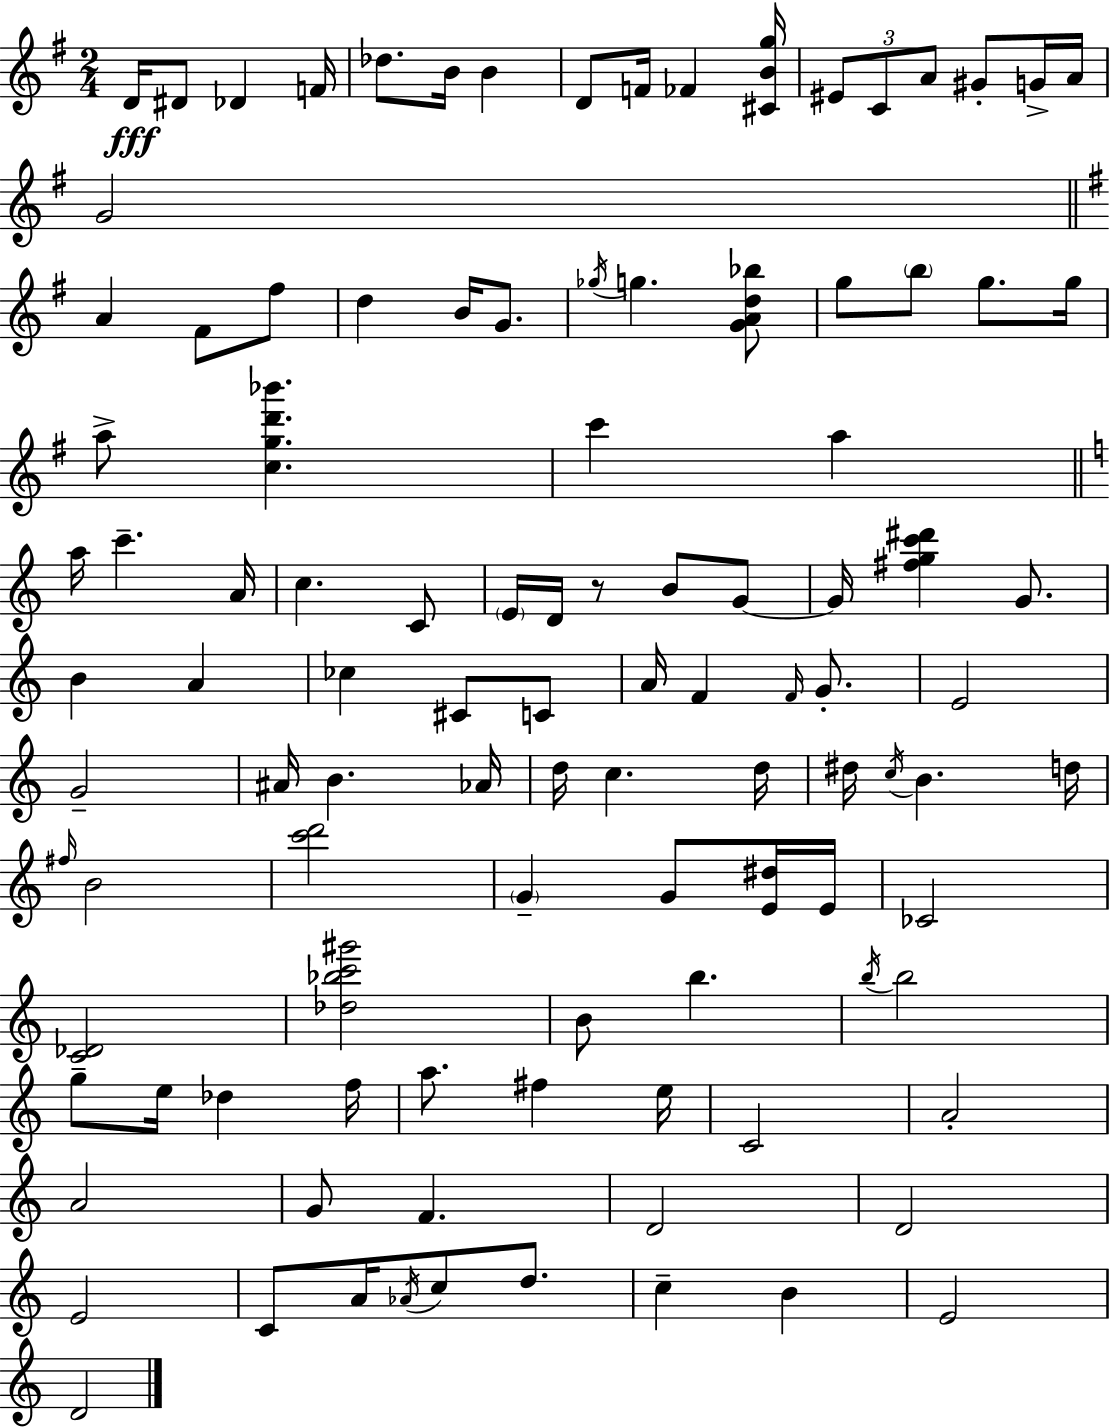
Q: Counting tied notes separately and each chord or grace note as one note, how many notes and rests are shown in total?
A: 107